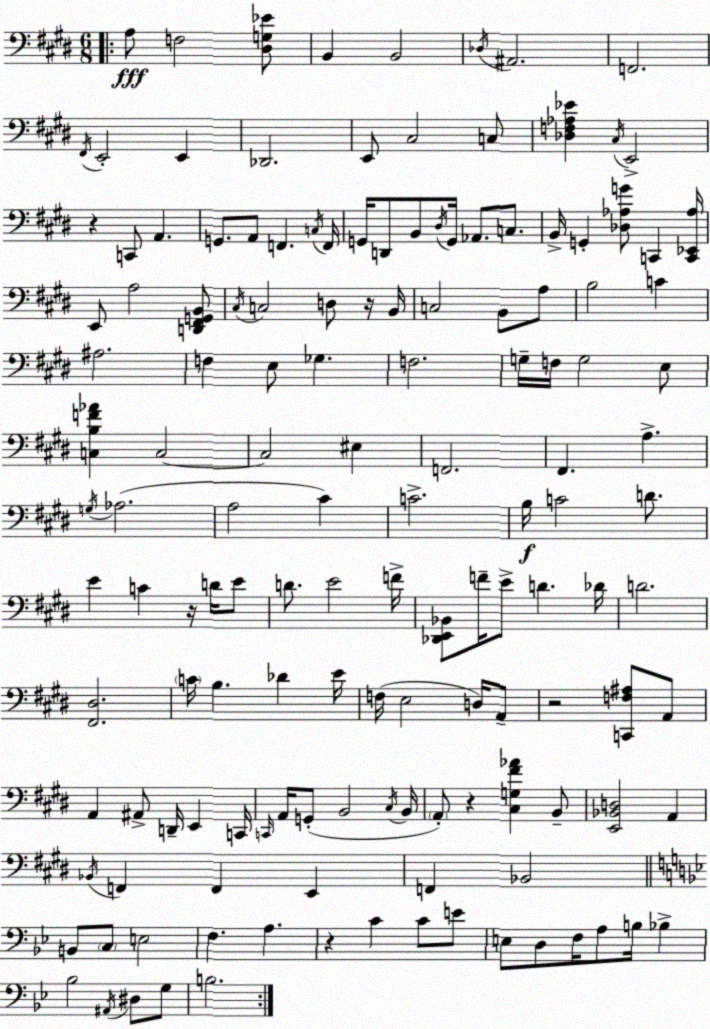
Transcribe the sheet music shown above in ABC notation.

X:1
T:
M:6/8
L:1/8
K:E clef=bass
|: !fff!A, =F,4 [D,=G,_E] | B,,2 B,,4 | {/_D,/2} ^A,,6 | =F,,6 |
{/F,,/2} .E,,4 E,,2 | _D,,6 | E,, C,4 =C, | [_D,=F,_A,_E]2 {/C,/2} !accent!=E,,4 |
z2 =C,, A,,3 | =G,,3/2 A,, =F,,3 {/=C,/2} =F,,/2 | =G,,/2 =D,, B,, {/^D,/2} =G,,/2 _A,,3/2 =C,3/2 | !accent!B,,/2 .=G,,2 [_D,_A,=G] =C,,2 [=C,,_E,,_A,]/2 |
E,, A,4 [=D,,F,,=G,,B,,] | {/C,/2} =C,4 =D, z/2 B,,/2 | =C,4 B,, A, | B,4 =C2 |
^A,6 | =F,2 E, _G,3 | =F,6 | !tenuto!=G,/2 =F,/2 =G,4 E, |
[=C,B,=F_A]2 =C,4- | =C,4 ^E,2 | =F,,6 | F,,3 !accent!A,3 |
{/=G,/2} (_A,6 | A,4 C2) | !accent!=C6 | !f!B,/2 =C4 =D3/2 |
E2 =C2 z/2 =D/2 E | =D3/2 E4 !accent!=F/2 | [_D,,E,,_B,,] !tenuto!=F/2 !accent!E =D3 _D/2 | =D6 |
[F,,D,]6 | =C/2 B,3 _D2 E/2 | (=F,/2 E,4 =D,/2) !tenuto!A,, | z4 [=C,,=F,^A,] =A,, |
A,,2 !accent!^A,, !tenuto!=D,,/2 E,,2 =C,,/2 | {=C,,/2} A,,/2 (.=G,, B,,4 {/^C,/2} B,,/2 | .A,,) z2 [C,=G,F_A]2 !tenuto!B,, | [E,,_B,,=D,]4 A,,2 |
{/_B,,/2} =F,,2 =F,,2 E,,2 | =F,,2 _B,,4 ||
K:Gm clef=bass
=B,, C, =E,4 | F,3 A,3 | z2 C2 C =E | =E, D, F,/2 A, =B,/2 !accent!_B,2 |
B,4 {/^A,,/2} ^D, G, | =B,6 :|